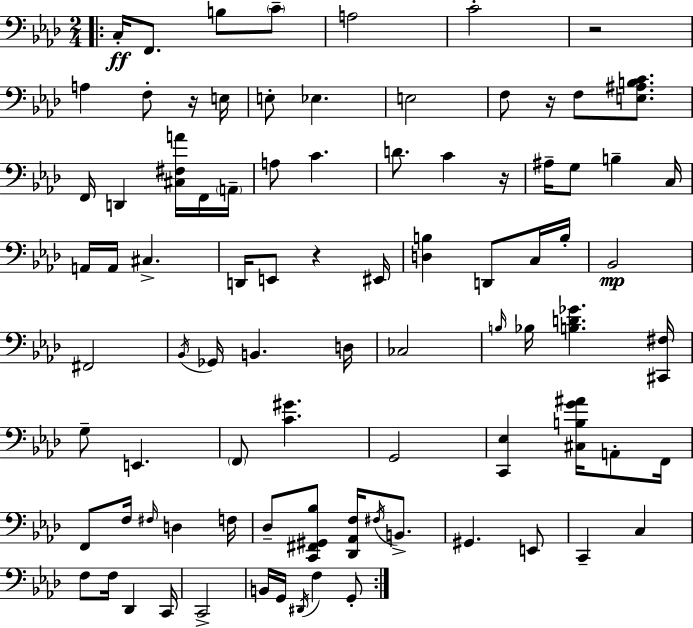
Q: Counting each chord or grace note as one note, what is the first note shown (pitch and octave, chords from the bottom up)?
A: C3